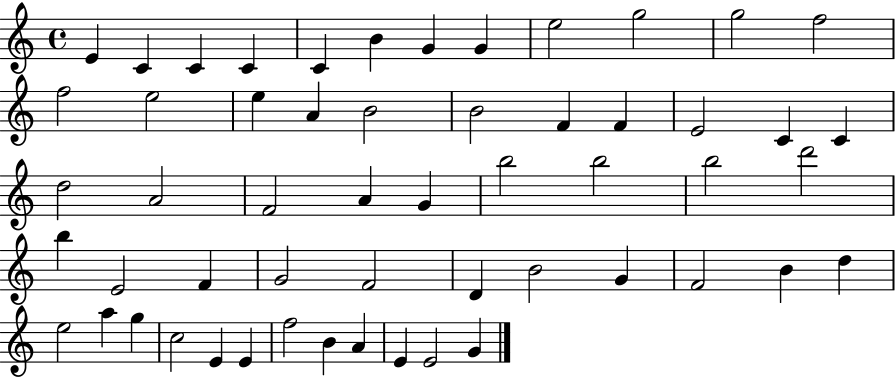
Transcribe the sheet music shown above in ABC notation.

X:1
T:
M:C
L:1/8
K:C
E2 C2 C2 C2 | C2 B2 G2 G2 | e4 g4 | g4 f4 |
f4 e4 | e2 A2 B4 | B4 F2 F2 | E4 C2 C2 |
d4 A4 | F4 A2 G2 | b4 b4 | b4 d'4 |
b2 E4 F2 | G4 F4 | D2 B4 G2 | F4 B2 d2 |
e4 a2 g2 | c4 E2 E2 | f4 B2 A2 | E2 E4 G2 |]